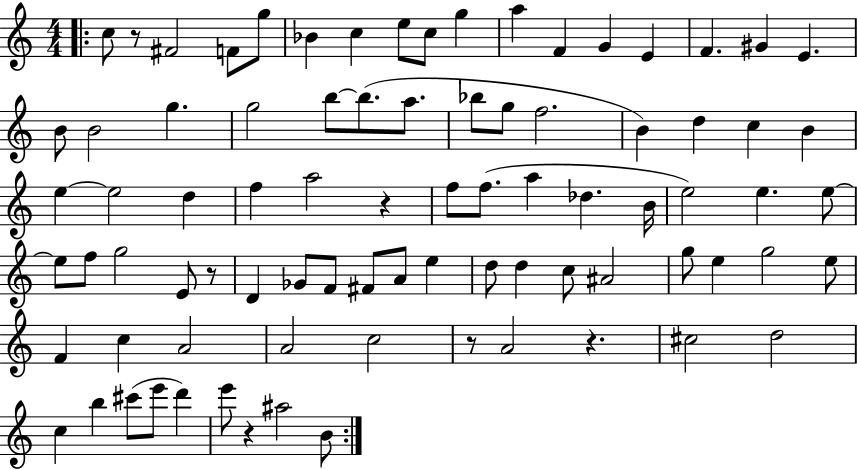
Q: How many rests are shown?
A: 6